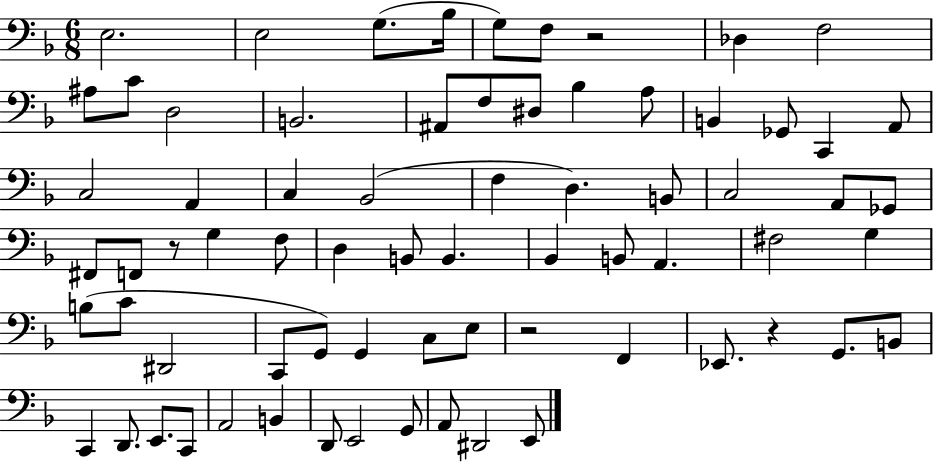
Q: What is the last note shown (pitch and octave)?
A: E2